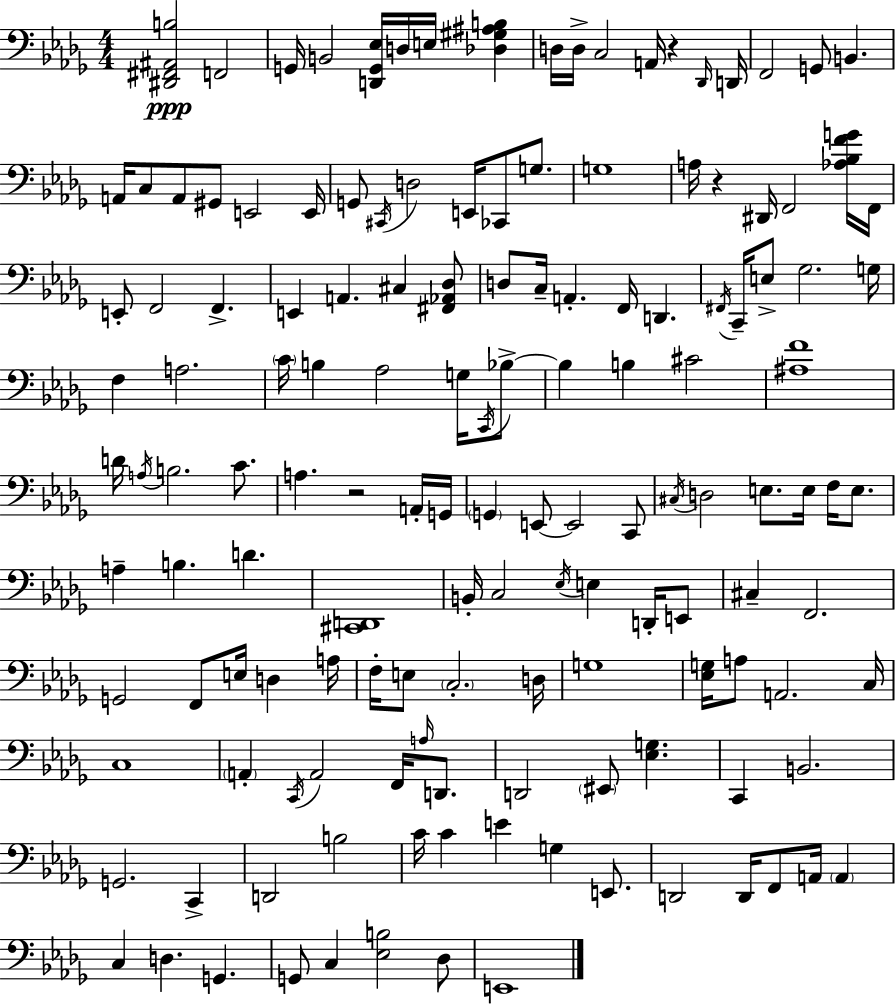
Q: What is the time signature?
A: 4/4